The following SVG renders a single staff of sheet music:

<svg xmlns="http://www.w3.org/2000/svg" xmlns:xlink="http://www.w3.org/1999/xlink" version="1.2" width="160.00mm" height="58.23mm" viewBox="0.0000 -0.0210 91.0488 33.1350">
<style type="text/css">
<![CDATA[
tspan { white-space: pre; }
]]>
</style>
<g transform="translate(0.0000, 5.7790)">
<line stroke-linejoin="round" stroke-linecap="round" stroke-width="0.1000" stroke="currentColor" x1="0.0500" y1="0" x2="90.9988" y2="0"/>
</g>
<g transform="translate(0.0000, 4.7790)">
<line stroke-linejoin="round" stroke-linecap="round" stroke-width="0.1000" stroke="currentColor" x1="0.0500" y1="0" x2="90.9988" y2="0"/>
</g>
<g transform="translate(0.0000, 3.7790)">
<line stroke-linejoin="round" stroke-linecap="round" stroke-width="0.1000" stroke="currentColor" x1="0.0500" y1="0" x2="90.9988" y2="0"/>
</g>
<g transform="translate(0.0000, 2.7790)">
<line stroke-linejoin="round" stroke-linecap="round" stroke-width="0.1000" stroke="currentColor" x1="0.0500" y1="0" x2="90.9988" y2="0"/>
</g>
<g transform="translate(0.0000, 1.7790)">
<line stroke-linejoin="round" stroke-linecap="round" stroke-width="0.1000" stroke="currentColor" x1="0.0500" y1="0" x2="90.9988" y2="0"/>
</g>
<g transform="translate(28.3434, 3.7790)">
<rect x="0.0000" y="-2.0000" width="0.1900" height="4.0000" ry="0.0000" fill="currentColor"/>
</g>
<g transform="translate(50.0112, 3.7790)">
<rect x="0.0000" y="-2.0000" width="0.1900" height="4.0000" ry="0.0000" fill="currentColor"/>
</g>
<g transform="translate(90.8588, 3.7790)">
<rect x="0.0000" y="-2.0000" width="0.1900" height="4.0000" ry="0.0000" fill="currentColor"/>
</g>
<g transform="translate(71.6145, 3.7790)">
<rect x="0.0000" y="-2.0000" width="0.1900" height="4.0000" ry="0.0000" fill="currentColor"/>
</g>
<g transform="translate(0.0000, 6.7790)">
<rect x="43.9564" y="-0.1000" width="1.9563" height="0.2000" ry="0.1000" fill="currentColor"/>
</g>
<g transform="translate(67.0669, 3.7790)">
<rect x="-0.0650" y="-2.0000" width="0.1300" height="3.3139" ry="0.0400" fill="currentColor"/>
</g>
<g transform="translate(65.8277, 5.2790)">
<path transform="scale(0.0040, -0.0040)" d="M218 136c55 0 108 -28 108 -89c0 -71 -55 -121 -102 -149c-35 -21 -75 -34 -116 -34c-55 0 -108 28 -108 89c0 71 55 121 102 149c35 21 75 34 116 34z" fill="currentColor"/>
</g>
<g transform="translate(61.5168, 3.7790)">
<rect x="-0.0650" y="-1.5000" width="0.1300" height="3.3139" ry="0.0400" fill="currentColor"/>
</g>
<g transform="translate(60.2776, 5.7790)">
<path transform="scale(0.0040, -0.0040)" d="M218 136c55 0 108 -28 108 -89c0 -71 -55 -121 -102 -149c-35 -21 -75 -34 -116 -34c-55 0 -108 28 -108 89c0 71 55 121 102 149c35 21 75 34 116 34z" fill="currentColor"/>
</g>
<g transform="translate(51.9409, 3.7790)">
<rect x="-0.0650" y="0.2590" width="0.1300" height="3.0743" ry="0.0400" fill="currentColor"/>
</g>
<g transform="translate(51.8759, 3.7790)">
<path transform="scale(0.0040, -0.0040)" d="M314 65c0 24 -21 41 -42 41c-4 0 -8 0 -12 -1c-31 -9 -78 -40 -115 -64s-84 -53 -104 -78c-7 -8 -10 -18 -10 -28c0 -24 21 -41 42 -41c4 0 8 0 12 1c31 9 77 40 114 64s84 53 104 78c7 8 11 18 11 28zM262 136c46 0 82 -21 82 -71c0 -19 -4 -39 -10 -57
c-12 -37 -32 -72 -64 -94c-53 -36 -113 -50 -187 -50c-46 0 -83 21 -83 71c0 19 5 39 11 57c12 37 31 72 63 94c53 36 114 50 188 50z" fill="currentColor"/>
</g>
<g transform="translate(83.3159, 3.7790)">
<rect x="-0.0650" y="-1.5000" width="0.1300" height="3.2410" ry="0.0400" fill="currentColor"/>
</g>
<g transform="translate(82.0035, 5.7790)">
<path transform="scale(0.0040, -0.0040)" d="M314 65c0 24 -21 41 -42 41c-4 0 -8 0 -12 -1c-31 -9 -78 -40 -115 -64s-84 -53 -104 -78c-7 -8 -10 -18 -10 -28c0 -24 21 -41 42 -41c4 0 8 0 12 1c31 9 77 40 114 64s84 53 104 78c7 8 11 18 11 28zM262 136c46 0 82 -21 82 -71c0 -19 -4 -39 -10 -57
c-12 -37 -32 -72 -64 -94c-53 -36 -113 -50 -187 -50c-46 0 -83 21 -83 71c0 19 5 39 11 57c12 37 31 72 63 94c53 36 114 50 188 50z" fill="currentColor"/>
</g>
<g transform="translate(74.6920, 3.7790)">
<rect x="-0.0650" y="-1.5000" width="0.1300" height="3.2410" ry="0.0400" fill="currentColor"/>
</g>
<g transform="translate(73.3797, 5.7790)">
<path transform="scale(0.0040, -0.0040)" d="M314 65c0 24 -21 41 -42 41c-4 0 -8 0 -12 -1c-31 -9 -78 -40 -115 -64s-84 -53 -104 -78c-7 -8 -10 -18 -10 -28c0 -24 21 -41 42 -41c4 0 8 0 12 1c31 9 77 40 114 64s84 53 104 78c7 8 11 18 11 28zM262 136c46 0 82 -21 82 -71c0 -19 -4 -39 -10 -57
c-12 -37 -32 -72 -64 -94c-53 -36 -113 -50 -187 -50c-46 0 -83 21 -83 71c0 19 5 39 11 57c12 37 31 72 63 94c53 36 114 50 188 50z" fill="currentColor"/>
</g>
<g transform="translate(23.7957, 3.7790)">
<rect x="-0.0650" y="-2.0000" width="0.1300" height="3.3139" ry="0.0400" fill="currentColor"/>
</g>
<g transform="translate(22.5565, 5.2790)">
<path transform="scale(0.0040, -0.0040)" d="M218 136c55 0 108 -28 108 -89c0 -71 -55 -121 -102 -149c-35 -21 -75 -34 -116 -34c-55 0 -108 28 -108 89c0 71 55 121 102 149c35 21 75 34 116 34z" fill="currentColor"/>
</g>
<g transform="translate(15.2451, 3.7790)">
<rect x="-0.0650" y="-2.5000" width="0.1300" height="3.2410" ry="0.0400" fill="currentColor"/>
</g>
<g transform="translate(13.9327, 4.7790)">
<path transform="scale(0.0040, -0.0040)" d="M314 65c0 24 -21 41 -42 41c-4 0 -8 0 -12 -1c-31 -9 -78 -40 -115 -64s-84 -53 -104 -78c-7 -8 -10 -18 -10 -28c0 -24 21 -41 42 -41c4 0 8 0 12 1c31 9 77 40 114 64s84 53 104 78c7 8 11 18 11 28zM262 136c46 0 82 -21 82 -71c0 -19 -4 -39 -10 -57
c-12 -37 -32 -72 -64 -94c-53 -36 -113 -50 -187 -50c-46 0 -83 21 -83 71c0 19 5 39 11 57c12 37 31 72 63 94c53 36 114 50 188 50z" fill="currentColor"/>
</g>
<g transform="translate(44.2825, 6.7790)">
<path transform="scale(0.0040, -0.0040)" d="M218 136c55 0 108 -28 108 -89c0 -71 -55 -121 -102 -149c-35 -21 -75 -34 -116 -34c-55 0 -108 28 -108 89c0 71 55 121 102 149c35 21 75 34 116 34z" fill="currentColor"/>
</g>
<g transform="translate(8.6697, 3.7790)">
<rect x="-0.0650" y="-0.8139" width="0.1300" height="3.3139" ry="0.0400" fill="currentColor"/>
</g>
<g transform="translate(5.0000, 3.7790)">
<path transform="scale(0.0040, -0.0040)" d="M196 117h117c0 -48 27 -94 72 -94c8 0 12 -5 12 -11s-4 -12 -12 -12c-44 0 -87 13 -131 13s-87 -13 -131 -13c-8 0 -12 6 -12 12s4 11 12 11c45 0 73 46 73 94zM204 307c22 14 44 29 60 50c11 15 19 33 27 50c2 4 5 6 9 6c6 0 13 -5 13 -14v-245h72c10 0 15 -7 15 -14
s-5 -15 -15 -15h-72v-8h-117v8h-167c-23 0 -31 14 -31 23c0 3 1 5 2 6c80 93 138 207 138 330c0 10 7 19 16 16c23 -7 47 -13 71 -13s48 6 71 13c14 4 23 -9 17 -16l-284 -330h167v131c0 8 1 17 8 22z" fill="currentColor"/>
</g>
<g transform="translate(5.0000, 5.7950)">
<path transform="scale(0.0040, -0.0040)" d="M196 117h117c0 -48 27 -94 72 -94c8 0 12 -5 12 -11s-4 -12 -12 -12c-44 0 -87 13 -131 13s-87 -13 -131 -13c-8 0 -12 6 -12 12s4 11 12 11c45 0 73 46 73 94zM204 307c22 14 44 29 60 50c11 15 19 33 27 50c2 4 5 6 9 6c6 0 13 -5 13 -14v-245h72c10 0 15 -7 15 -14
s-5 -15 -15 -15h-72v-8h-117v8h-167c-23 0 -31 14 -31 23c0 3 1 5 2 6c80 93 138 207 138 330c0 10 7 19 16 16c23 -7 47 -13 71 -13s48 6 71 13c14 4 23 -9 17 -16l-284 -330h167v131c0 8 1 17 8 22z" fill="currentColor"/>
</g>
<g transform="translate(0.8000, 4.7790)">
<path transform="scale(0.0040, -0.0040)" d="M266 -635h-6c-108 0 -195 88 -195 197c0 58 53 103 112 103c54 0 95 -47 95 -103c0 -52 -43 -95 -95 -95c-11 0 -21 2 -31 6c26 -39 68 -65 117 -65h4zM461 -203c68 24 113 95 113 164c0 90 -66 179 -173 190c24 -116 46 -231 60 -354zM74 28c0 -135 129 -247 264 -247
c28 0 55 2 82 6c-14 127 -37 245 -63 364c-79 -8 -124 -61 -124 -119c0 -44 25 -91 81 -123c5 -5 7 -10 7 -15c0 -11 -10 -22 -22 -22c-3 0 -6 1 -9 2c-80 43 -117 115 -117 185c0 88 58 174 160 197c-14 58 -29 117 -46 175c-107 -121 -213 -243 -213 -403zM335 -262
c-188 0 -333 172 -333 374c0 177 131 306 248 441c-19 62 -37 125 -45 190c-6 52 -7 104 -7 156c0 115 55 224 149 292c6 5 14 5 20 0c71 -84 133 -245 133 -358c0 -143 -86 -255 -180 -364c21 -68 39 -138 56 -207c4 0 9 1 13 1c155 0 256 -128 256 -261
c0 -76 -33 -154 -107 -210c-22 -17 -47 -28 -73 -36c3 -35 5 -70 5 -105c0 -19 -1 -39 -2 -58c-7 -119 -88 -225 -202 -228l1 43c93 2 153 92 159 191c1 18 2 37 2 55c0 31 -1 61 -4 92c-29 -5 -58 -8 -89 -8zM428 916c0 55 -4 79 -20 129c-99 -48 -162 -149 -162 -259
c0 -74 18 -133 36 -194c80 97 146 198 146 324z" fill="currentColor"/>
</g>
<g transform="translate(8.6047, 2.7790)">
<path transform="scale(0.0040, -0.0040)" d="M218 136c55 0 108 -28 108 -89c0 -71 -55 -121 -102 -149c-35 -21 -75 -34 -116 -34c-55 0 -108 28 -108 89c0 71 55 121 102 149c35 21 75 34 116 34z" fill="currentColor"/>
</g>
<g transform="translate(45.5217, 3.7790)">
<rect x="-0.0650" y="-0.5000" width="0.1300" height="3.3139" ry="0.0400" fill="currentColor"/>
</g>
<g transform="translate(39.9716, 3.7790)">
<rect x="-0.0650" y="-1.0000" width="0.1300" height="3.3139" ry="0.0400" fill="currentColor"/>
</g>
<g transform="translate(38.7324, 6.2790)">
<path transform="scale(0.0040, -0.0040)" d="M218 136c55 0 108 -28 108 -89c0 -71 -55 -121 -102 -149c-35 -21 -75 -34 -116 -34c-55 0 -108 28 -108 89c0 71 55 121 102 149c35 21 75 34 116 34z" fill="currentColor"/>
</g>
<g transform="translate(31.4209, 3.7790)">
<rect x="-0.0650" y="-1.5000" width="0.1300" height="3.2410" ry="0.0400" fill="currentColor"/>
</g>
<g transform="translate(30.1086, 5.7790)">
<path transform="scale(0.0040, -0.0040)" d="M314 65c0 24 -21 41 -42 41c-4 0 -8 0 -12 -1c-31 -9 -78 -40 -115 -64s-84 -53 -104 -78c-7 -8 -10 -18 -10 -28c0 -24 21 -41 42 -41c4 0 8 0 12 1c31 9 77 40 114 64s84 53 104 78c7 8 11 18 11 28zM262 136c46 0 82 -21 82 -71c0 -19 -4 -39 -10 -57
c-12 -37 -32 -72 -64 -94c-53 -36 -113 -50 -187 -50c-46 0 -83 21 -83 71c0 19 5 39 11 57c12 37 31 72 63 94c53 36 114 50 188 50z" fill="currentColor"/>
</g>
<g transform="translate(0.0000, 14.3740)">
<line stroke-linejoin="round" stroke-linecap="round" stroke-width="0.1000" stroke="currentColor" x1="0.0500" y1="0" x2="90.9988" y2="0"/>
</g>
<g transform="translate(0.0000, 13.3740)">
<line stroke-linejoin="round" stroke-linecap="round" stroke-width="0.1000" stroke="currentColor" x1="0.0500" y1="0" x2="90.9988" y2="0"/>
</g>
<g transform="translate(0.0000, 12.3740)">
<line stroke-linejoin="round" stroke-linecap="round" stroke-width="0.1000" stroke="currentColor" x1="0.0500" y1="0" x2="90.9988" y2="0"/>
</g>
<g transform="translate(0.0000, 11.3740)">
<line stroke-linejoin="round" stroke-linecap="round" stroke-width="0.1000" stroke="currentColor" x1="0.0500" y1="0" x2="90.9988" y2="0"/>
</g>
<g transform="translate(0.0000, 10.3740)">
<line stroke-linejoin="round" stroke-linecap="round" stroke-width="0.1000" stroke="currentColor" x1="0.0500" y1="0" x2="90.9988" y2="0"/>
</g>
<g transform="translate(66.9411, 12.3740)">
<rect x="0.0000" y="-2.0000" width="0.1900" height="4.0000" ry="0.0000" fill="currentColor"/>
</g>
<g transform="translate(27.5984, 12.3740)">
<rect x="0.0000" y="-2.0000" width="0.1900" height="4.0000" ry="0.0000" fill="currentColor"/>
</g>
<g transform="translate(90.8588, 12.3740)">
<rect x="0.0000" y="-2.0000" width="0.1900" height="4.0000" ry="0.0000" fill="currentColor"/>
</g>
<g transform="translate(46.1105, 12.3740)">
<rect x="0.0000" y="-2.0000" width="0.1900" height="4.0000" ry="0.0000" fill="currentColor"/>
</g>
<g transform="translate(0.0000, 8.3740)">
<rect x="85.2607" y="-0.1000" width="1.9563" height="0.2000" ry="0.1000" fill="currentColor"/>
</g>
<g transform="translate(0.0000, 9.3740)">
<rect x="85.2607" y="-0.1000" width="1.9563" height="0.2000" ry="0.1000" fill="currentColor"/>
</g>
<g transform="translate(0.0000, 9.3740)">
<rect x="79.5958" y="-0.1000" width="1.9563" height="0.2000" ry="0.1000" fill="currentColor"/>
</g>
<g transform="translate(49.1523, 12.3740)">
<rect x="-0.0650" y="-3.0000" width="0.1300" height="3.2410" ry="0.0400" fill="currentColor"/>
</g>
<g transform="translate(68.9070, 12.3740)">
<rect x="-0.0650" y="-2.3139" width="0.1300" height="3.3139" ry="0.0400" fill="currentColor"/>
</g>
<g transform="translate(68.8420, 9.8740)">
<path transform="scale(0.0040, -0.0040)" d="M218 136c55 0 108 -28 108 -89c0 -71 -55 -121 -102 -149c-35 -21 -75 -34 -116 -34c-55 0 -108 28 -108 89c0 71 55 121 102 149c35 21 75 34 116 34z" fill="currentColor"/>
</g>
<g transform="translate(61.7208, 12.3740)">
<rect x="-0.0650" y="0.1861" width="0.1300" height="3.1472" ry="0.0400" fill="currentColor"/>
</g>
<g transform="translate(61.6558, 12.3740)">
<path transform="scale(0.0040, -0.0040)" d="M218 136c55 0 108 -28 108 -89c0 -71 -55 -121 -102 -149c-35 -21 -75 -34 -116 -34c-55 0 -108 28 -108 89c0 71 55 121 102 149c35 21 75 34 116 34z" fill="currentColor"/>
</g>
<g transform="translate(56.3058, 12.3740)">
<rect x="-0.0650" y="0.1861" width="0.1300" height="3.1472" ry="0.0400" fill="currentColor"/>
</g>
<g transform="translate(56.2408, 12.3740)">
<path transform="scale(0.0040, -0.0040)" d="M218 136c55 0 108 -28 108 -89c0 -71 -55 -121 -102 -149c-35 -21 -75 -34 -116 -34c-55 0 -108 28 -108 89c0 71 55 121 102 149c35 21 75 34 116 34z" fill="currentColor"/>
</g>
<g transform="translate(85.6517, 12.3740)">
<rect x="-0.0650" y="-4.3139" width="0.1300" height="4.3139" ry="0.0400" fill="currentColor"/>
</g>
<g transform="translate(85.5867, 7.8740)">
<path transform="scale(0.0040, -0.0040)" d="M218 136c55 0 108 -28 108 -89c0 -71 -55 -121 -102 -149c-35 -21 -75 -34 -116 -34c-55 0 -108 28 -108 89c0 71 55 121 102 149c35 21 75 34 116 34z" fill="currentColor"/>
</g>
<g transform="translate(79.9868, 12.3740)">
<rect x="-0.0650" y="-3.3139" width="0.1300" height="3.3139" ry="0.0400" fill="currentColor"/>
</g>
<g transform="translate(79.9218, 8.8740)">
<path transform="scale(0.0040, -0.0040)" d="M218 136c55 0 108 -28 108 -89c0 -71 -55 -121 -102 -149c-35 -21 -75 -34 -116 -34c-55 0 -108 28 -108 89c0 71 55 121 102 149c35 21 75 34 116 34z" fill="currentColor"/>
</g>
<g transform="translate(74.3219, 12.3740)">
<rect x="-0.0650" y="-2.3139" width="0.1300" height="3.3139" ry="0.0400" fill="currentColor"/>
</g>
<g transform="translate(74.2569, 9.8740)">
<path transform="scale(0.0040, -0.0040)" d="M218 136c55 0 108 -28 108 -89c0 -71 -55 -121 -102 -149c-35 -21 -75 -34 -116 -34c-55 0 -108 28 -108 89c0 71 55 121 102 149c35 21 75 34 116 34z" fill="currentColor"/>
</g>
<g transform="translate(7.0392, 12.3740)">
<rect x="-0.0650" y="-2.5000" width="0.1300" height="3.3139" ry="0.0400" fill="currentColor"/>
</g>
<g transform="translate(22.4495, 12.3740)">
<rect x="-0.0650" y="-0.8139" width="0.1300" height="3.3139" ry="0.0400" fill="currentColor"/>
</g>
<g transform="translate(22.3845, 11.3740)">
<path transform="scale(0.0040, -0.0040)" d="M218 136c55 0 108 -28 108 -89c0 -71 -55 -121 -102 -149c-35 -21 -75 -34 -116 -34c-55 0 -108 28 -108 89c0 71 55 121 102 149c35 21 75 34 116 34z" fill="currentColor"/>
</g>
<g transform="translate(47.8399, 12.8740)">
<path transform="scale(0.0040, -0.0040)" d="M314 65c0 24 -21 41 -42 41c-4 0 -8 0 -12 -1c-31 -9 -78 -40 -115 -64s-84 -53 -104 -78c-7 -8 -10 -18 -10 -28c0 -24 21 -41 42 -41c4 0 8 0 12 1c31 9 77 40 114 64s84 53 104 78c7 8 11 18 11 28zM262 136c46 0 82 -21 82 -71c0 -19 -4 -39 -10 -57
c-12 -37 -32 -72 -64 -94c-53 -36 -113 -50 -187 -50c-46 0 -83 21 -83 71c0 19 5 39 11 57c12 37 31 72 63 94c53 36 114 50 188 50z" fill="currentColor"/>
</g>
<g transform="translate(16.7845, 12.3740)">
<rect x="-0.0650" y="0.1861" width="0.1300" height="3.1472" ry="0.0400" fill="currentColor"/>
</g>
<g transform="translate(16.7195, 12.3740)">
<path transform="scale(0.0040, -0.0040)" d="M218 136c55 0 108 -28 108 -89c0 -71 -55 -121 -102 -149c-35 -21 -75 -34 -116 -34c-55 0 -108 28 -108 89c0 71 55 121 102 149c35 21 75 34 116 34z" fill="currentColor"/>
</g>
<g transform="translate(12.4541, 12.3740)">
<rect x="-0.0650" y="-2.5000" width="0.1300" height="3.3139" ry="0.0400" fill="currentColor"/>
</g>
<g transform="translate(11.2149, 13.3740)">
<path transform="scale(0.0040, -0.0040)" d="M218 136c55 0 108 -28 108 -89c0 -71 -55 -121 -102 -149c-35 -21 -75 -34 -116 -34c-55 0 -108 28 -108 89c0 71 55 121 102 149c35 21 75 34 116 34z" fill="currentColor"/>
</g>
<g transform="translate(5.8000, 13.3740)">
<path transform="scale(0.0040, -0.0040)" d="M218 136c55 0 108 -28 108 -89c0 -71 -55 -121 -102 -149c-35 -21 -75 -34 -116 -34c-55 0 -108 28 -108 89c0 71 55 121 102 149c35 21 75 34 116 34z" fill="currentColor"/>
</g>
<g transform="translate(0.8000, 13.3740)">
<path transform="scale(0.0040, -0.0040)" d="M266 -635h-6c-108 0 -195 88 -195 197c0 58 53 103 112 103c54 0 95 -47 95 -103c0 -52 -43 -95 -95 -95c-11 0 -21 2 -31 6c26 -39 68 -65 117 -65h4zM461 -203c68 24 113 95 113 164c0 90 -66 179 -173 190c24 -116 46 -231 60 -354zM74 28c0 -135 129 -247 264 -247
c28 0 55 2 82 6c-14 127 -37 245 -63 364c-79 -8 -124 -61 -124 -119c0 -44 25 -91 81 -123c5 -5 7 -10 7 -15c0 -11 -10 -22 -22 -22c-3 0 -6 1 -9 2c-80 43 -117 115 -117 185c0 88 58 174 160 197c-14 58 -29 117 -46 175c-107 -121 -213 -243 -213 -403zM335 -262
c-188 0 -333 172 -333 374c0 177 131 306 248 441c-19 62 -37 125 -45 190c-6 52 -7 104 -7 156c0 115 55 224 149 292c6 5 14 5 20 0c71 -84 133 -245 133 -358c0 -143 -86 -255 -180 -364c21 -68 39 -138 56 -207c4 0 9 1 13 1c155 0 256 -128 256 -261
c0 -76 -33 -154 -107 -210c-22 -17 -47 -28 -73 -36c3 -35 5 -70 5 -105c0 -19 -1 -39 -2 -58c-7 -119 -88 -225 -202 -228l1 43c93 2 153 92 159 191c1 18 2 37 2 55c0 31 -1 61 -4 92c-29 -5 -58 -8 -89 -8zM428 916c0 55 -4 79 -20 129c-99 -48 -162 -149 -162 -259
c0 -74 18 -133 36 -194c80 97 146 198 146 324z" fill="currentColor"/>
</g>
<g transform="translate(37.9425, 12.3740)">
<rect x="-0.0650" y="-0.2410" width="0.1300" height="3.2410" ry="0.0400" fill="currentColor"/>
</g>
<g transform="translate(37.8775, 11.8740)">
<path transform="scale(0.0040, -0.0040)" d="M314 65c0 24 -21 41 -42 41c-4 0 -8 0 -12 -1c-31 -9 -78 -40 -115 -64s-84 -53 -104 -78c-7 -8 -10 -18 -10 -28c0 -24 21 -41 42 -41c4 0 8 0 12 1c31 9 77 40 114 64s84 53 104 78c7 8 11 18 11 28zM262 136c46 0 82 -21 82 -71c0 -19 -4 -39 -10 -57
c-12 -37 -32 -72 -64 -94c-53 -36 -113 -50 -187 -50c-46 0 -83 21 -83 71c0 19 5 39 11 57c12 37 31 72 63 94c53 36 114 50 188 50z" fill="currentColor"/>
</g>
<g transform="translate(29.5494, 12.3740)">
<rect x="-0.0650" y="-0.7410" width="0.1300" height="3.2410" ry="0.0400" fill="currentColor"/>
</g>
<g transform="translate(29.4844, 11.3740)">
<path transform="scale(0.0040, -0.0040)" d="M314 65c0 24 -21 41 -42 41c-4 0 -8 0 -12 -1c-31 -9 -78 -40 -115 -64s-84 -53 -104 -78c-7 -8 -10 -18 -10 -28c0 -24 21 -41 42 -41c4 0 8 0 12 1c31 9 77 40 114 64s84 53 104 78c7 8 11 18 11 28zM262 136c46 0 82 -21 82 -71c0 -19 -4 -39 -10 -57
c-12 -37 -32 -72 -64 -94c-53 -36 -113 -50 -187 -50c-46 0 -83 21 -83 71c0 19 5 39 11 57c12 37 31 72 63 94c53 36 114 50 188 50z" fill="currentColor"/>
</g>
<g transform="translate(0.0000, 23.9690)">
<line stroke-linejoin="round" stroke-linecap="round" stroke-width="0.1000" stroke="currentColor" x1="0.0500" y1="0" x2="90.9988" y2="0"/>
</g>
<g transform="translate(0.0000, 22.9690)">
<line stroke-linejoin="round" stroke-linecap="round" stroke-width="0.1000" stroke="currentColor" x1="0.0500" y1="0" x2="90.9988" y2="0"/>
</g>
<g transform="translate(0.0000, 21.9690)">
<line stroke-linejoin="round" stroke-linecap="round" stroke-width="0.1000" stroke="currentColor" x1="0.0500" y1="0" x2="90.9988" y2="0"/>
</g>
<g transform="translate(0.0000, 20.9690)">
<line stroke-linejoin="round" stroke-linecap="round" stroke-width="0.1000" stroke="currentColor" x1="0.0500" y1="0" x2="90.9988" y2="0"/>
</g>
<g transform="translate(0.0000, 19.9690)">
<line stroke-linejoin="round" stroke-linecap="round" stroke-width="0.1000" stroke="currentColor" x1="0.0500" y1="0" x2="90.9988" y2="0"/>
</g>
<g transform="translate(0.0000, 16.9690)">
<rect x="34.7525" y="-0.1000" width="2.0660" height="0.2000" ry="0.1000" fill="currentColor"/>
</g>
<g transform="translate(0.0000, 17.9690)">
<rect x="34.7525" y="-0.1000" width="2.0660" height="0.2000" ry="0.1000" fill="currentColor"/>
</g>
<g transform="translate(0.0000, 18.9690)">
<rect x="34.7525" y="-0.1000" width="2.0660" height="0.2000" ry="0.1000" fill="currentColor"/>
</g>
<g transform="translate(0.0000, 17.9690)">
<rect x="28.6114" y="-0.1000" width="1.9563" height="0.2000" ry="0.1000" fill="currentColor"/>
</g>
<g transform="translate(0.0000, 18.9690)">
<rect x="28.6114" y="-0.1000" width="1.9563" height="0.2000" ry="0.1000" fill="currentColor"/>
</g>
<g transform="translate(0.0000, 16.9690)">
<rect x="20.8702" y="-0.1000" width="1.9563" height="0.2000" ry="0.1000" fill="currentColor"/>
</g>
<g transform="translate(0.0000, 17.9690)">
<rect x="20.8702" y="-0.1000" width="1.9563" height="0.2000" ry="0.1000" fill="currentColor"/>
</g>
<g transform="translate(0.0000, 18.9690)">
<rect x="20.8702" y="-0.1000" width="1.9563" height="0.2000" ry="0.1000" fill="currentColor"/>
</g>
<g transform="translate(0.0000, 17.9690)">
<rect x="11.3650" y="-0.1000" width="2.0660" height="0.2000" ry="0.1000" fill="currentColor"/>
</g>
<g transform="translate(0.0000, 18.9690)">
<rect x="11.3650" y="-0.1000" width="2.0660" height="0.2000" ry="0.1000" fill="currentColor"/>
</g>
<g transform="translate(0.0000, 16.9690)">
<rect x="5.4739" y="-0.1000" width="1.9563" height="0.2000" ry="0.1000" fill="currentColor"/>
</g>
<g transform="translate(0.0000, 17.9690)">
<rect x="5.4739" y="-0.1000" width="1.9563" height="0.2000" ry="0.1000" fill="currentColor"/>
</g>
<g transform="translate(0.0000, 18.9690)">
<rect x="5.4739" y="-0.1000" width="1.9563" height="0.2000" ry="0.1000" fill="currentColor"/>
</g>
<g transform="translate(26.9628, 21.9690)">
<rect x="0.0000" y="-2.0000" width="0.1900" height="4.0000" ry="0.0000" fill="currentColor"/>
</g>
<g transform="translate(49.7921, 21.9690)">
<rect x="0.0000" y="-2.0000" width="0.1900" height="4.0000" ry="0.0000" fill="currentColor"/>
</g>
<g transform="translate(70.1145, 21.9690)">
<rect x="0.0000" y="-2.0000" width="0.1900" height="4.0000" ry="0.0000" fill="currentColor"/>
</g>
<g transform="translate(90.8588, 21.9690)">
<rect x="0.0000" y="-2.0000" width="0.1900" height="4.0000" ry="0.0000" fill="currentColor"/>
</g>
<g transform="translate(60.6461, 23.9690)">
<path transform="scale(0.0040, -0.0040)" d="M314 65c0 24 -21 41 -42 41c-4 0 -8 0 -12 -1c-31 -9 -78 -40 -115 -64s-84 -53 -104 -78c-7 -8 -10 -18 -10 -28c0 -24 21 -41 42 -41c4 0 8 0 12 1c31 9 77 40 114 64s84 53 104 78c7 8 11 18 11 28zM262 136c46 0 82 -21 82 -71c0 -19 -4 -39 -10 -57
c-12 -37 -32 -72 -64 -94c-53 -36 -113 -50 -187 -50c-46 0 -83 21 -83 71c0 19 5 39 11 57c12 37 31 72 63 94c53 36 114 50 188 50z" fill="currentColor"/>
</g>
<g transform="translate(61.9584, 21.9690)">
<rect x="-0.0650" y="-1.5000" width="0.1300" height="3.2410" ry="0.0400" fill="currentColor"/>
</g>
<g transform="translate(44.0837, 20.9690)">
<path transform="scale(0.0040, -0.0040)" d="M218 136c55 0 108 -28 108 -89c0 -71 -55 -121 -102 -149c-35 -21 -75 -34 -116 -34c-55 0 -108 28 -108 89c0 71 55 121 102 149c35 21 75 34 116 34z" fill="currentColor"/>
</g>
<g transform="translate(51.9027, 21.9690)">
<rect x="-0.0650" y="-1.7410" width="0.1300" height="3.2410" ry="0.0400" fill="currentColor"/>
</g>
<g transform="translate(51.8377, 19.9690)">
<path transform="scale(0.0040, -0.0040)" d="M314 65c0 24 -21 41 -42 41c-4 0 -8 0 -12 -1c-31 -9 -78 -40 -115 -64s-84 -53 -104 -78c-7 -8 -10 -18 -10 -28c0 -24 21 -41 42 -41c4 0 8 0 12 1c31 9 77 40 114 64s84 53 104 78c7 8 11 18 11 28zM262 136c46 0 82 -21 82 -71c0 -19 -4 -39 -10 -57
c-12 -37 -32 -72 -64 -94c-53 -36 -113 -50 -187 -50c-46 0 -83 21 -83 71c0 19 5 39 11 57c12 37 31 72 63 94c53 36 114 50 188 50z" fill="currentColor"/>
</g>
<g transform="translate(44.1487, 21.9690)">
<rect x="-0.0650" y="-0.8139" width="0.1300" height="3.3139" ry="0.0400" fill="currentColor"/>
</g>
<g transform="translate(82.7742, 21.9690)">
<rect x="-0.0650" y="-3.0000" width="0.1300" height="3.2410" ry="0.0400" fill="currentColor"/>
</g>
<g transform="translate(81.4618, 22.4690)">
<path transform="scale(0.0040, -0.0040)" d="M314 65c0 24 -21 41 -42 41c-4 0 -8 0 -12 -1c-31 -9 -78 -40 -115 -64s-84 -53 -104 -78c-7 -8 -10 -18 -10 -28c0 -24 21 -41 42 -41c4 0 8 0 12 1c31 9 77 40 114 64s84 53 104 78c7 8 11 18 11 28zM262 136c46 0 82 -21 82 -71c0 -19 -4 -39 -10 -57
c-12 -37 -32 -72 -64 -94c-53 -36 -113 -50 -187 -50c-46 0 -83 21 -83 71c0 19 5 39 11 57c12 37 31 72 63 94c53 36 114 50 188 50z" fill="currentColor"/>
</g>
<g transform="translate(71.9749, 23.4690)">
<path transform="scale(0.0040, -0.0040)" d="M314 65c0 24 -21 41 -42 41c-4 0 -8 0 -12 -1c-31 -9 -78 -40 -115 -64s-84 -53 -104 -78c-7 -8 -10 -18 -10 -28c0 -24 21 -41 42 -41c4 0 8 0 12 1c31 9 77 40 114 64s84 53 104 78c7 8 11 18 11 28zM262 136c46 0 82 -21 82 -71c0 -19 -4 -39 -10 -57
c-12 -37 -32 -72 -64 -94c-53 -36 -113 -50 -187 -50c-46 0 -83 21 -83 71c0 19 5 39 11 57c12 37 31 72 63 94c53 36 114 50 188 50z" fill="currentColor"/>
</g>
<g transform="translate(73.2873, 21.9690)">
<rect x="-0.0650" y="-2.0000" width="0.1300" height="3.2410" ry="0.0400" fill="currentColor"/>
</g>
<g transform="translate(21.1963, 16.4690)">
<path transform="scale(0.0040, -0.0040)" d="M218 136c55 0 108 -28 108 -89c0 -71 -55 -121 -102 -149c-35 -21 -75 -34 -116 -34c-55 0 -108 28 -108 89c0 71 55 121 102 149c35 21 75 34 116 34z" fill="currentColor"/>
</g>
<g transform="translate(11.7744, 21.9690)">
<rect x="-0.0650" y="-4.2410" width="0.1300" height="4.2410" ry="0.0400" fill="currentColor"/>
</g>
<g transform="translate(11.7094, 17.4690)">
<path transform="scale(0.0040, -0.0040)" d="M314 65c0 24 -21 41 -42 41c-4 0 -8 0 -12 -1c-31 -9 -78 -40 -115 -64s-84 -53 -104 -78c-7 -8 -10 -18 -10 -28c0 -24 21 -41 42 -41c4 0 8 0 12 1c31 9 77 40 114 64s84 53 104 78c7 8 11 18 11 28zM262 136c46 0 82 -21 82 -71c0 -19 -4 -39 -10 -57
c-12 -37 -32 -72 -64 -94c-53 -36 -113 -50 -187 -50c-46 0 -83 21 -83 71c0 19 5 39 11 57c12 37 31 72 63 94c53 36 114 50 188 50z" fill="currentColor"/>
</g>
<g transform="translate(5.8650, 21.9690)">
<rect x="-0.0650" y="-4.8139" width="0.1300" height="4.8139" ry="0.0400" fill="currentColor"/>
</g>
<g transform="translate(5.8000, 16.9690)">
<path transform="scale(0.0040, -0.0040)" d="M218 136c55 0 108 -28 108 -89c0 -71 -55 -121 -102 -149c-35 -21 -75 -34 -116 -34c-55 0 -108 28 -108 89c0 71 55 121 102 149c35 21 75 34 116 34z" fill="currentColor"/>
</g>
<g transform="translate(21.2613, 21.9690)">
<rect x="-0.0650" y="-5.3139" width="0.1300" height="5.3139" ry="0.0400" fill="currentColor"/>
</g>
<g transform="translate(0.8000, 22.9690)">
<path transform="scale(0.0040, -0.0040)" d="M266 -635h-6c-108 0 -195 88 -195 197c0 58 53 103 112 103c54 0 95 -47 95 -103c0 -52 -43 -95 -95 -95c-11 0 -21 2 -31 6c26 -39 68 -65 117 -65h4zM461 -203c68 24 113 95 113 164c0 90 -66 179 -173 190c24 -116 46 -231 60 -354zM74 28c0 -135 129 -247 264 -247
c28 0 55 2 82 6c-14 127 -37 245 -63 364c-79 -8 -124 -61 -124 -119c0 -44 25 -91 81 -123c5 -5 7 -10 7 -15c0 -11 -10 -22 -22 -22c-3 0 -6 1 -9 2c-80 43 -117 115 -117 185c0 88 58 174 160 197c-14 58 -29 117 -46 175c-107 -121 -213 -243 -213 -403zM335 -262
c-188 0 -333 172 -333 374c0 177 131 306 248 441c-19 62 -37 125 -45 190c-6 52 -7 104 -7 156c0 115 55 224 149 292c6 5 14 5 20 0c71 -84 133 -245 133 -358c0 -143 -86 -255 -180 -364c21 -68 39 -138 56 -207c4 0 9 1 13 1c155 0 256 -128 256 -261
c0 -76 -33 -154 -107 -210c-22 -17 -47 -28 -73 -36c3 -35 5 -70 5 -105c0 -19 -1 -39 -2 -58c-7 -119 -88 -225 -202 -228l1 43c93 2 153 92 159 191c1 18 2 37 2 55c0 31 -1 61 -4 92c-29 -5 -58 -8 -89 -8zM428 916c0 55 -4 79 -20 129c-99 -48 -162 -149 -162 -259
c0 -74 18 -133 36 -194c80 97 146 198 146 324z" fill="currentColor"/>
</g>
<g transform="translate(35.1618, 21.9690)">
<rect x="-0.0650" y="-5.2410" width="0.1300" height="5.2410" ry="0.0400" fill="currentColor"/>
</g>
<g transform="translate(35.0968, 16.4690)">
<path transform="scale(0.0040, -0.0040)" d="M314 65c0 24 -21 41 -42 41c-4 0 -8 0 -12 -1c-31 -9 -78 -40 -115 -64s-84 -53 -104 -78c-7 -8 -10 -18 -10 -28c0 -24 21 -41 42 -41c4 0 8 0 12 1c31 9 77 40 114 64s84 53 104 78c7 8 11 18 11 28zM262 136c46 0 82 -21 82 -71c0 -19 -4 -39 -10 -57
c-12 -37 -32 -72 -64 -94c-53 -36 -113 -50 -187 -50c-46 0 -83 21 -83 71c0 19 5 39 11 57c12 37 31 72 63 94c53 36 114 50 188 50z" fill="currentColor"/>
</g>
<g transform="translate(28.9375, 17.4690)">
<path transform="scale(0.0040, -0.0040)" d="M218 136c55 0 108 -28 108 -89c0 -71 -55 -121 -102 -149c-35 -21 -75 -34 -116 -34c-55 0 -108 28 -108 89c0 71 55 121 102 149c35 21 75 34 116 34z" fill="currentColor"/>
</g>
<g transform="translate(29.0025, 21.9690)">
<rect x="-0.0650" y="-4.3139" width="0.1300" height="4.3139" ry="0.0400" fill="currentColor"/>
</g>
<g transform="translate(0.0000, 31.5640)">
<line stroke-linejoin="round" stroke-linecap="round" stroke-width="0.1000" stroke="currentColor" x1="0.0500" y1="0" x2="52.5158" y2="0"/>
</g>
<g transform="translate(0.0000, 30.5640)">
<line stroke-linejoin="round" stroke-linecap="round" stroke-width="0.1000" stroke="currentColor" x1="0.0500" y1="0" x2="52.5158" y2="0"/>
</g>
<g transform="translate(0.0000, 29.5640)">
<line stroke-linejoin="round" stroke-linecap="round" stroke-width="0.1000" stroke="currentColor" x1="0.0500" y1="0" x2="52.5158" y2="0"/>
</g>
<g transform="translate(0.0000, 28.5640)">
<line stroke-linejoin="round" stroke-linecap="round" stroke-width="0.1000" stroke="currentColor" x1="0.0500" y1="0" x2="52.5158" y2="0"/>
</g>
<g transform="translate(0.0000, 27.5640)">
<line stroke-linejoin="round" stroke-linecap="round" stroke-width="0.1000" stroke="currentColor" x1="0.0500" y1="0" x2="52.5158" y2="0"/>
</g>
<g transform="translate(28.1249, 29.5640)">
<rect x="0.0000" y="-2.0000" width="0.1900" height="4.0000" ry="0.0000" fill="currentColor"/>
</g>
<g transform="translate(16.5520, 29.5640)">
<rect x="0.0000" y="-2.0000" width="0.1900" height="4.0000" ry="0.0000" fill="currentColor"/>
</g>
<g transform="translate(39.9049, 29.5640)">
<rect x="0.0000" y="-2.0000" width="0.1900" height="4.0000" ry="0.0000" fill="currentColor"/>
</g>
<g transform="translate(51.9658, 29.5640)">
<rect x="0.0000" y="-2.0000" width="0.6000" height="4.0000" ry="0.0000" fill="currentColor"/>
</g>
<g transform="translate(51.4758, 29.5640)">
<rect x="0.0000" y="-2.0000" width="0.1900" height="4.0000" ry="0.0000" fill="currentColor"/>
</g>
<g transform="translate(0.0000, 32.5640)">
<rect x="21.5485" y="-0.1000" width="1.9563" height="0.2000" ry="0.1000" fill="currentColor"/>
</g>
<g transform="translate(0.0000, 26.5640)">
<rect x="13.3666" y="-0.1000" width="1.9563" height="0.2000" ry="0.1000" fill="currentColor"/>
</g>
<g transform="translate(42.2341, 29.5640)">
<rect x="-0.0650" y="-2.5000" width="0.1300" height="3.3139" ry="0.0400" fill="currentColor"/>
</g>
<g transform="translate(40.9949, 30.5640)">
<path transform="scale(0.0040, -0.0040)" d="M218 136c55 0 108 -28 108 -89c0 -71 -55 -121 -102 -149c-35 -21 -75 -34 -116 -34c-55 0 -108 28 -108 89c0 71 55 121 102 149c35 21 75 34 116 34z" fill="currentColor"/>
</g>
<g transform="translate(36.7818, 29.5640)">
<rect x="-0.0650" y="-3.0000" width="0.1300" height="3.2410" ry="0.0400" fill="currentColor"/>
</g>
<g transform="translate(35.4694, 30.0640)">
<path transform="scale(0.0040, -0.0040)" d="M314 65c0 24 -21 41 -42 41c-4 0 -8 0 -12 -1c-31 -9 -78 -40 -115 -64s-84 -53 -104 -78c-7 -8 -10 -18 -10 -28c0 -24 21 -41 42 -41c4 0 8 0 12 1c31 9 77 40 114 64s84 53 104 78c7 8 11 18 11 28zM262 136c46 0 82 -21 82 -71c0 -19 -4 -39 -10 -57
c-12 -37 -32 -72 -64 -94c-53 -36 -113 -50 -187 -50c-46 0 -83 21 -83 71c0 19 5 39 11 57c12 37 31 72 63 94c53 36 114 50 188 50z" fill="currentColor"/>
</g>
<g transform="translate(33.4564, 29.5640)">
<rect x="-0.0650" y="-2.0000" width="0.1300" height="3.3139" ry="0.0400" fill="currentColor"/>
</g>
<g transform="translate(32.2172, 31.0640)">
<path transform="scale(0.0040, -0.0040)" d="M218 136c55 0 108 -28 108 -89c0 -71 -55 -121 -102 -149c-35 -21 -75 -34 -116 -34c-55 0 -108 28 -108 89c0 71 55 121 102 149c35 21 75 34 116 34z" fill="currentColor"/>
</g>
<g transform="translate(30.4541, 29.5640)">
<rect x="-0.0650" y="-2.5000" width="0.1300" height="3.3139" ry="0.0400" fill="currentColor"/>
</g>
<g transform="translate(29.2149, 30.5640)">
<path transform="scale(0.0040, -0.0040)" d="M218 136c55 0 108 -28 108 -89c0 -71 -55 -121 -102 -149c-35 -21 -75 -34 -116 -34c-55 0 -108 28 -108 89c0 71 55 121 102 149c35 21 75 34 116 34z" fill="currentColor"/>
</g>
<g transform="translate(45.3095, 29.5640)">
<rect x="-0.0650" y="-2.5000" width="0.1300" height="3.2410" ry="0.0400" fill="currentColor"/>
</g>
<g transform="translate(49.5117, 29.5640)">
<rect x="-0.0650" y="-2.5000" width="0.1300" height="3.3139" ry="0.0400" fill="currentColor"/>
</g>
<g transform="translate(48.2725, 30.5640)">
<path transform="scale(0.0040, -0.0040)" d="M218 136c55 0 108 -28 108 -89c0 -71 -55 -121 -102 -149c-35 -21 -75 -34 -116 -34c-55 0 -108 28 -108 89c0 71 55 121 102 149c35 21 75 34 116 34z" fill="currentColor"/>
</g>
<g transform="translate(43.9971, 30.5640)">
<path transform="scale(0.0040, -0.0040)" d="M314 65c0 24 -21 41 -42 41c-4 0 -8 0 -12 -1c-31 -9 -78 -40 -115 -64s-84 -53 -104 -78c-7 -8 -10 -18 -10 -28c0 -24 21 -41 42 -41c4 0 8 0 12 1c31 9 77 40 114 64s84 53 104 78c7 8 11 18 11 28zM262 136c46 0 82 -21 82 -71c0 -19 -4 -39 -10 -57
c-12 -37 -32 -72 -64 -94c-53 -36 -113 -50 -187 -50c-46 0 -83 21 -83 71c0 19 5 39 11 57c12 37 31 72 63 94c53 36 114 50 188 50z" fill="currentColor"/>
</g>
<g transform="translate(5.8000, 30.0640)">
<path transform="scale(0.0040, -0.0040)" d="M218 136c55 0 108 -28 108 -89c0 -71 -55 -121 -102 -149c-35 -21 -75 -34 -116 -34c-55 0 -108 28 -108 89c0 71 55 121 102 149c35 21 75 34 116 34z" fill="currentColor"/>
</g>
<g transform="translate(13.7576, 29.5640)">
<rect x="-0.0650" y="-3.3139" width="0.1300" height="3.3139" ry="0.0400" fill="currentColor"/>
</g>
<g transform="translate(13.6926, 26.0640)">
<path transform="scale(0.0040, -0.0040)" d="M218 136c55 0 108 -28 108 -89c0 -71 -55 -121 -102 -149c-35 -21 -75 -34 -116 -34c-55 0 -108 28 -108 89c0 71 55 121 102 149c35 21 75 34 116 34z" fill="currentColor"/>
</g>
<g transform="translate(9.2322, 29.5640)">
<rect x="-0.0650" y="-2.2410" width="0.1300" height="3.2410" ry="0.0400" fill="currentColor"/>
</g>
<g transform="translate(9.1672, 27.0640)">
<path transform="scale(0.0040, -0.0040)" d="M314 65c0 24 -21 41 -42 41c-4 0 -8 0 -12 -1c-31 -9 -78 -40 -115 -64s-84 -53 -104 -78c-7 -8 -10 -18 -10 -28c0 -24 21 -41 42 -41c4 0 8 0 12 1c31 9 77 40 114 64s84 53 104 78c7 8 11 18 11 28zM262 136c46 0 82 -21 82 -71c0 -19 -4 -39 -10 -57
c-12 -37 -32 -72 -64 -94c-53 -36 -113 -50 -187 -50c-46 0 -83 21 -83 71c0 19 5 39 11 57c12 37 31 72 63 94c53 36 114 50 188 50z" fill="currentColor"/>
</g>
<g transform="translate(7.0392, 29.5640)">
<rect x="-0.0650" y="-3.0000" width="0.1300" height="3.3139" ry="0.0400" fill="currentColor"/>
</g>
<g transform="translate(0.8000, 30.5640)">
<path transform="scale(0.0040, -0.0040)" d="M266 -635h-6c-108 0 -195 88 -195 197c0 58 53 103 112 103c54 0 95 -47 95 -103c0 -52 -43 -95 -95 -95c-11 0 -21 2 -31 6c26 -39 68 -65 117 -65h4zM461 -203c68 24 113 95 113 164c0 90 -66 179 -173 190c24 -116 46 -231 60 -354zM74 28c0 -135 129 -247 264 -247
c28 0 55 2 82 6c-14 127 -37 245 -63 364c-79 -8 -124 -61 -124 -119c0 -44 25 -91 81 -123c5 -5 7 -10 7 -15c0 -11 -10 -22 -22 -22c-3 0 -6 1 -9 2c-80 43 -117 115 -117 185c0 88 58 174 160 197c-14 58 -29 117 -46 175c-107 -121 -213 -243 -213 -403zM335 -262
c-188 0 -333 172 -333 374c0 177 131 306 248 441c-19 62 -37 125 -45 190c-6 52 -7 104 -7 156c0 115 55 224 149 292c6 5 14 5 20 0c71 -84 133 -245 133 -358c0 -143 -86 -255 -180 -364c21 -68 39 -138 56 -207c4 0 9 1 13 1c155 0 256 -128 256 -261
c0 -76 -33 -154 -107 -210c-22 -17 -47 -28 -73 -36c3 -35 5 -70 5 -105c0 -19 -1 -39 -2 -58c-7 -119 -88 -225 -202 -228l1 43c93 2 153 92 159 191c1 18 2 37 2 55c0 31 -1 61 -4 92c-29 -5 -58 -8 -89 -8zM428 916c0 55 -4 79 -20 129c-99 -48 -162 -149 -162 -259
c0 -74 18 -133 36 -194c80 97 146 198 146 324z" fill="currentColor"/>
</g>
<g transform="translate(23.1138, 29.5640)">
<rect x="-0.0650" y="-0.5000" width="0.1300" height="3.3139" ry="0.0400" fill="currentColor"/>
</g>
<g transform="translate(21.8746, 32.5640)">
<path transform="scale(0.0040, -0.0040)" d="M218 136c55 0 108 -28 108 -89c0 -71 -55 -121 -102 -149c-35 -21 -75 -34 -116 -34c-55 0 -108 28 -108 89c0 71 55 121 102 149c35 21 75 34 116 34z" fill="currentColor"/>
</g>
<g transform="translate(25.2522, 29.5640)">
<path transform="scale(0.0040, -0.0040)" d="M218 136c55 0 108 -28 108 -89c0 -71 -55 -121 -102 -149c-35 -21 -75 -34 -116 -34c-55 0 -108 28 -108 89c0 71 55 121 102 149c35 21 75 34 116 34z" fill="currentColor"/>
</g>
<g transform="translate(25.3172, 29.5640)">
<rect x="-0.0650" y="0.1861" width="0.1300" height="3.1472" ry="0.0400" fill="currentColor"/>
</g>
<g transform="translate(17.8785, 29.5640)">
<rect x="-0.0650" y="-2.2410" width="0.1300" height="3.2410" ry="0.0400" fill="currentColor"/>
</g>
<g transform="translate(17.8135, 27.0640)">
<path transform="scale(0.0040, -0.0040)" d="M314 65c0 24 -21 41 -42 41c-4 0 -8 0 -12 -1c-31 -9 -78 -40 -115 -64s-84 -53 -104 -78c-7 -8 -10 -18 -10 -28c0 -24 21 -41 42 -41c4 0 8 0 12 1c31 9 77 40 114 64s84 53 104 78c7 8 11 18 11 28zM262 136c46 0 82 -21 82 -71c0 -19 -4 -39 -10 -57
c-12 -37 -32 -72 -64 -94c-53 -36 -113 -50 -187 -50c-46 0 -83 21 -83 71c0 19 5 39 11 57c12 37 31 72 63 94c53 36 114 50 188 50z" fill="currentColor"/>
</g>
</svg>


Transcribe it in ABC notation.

X:1
T:
M:4/4
L:1/8
K:C
d2 G4 F2 | E4 D2 C2 | B4 E2 F2 | E4 E4 |
G2 G2 B2 d2 | d4 c4 | A4 B2 B2 | g2 g2 b2 d'2 |
e'2 d'4 f'2 | d'2 f'4 d2 | f4 E4 | F4 A4 |
A2 g4 b2 | g4 C2 B2 | G2 F2 A4 | G2 G4 G2 |]